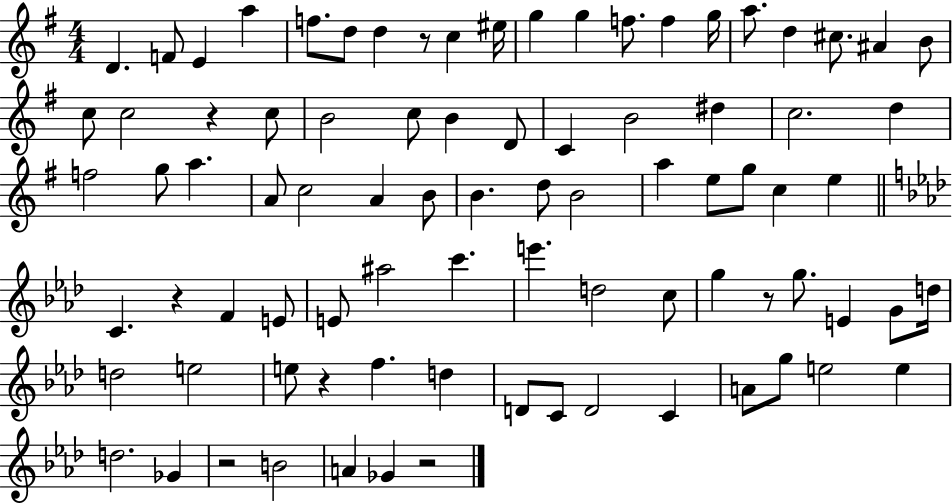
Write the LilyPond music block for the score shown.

{
  \clef treble
  \numericTimeSignature
  \time 4/4
  \key g \major
  d'4. f'8 e'4 a''4 | f''8. d''8 d''4 r8 c''4 eis''16 | g''4 g''4 f''8. f''4 g''16 | a''8. d''4 cis''8. ais'4 b'8 | \break c''8 c''2 r4 c''8 | b'2 c''8 b'4 d'8 | c'4 b'2 dis''4 | c''2. d''4 | \break f''2 g''8 a''4. | a'8 c''2 a'4 b'8 | b'4. d''8 b'2 | a''4 e''8 g''8 c''4 e''4 | \break \bar "||" \break \key aes \major c'4. r4 f'4 e'8 | e'8 ais''2 c'''4. | e'''4. d''2 c''8 | g''4 r8 g''8. e'4 g'8 d''16 | \break d''2 e''2 | e''8 r4 f''4. d''4 | d'8 c'8 d'2 c'4 | a'8 g''8 e''2 e''4 | \break d''2. ges'4 | r2 b'2 | a'4 ges'4 r2 | \bar "|."
}